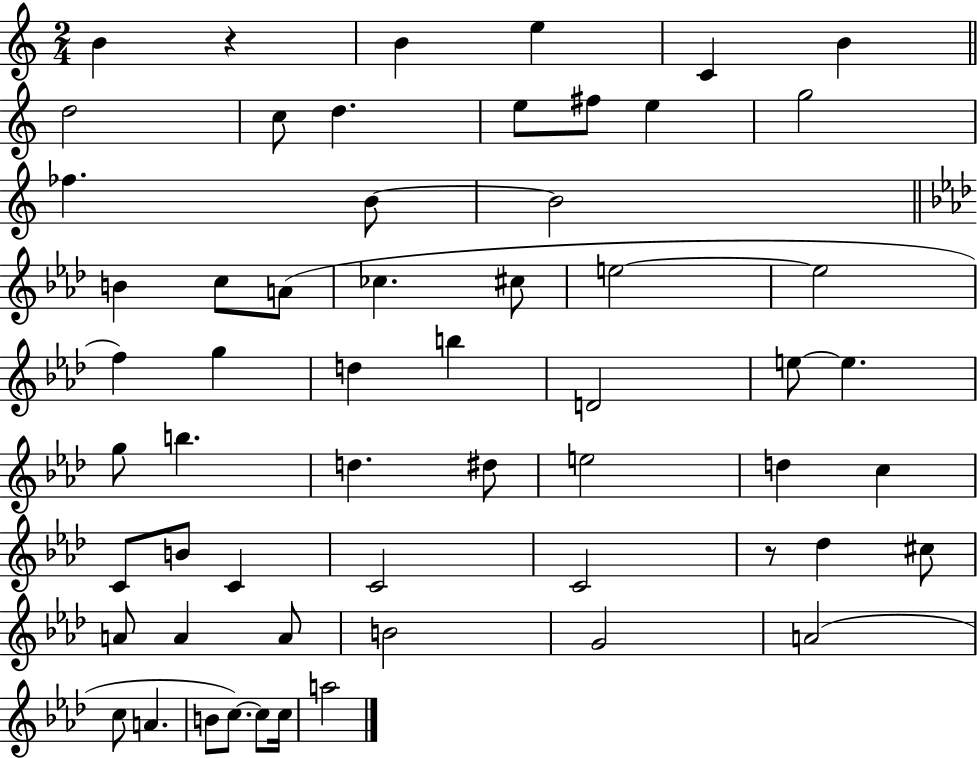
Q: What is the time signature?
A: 2/4